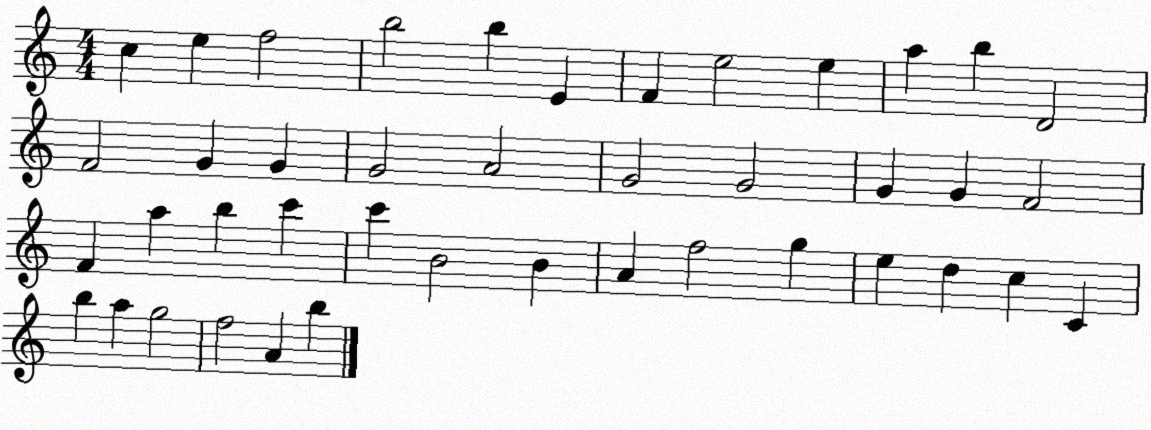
X:1
T:
M:4/4
L:1/8
K:C
c2 e2 f4 | b4 b2 E2 | F2 e4 e2 | a2 b2 D4 |
F4 G2 G2 | G4 A4 | G4 G4 | G2 G2 F4 |
F2 a2 b2 c'2 | c'2 B4 B2 | A2 f4 g2 | e2 d2 c2 C2 |
b2 a2 g4 | f4 A2 b2 |]